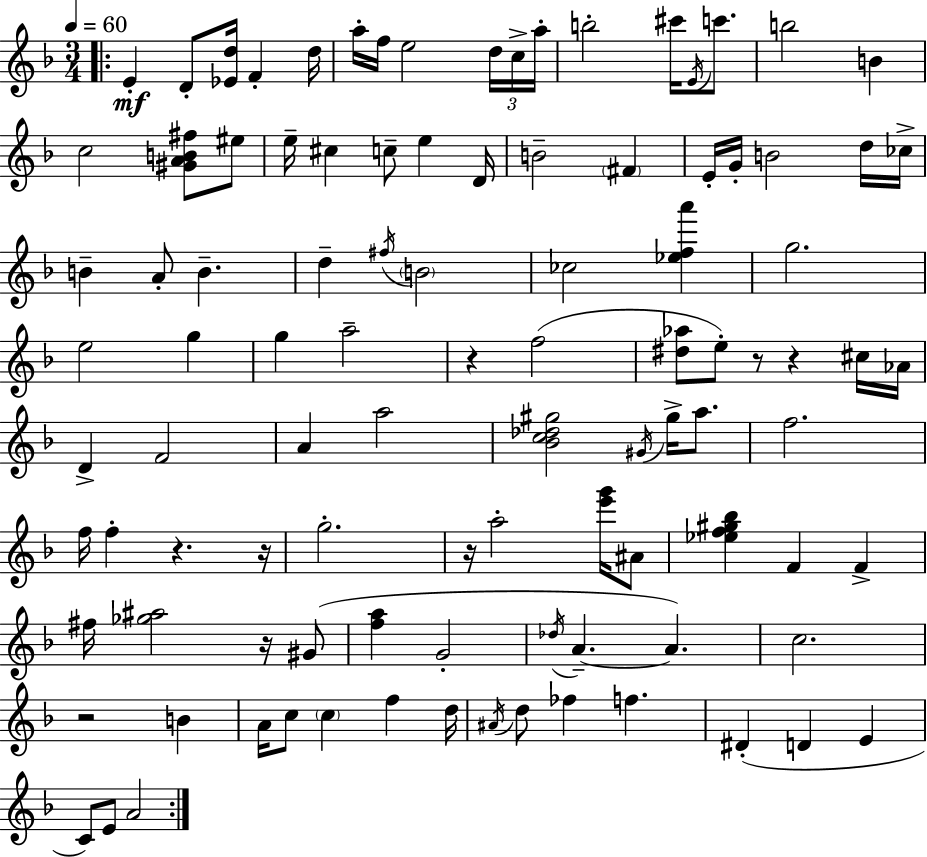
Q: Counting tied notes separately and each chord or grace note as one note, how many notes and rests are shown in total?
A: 101